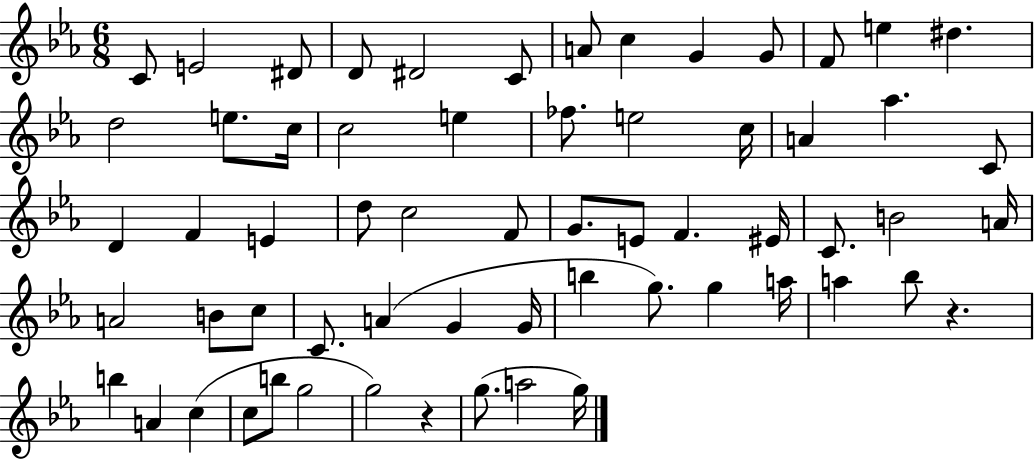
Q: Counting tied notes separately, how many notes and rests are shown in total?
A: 62